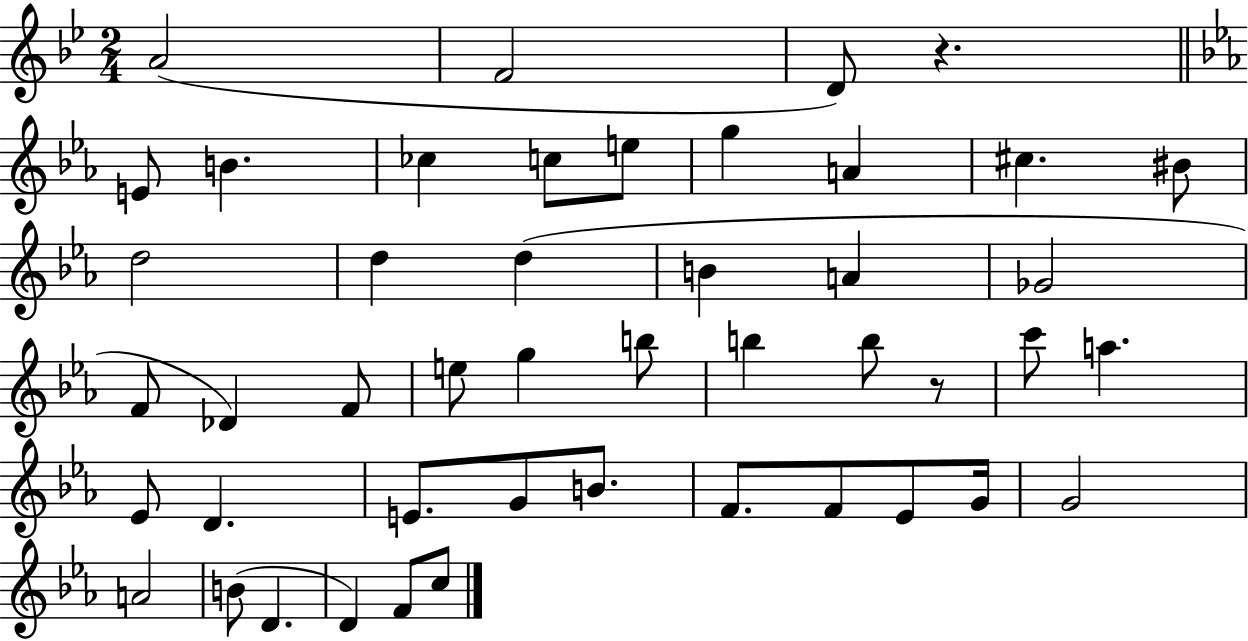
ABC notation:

X:1
T:
M:2/4
L:1/8
K:Bb
(A4 | F4 | D) z3 ||
K:Eb
=E =B3 | _c2 =c =e | g2 =A2 | ^c3 ^B |
d4 | d2 (d2 | =B2 =A2 | _G4 |
F _D2) F | =e g2 =b | =b2 =b z | c' =a3 |
E D3 | =E3/2 G =B3/2 | F3/2 F E G/2 | G4 |
=A4 | (=B D3 | D2) F c |]